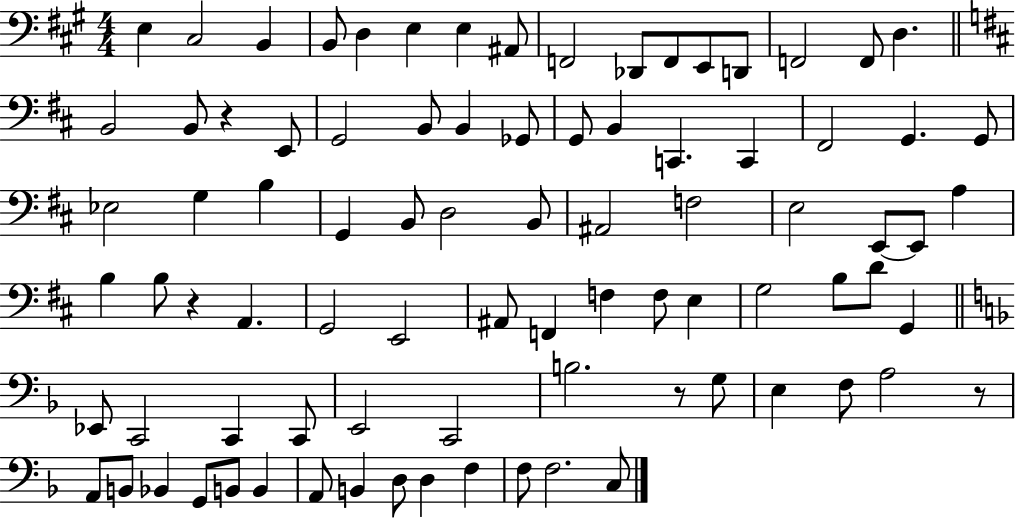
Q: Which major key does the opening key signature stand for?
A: A major